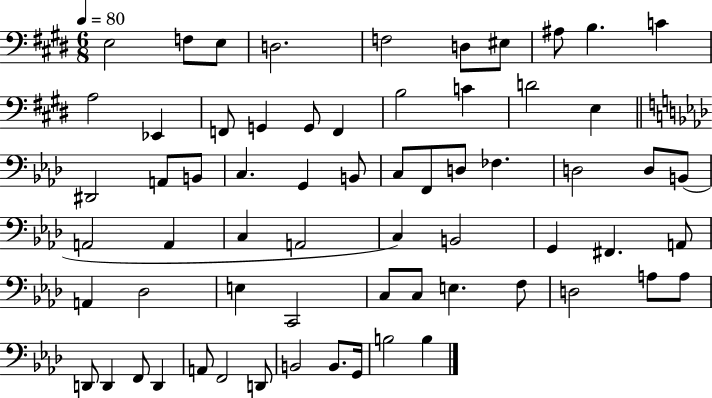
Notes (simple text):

E3/h F3/e E3/e D3/h. F3/h D3/e E#3/e A#3/e B3/q. C4/q A3/h Eb2/q F2/e G2/q G2/e F2/q B3/h C4/q D4/h E3/q D#2/h A2/e B2/e C3/q. G2/q B2/e C3/e F2/e D3/e Fb3/q. D3/h D3/e B2/e A2/h A2/q C3/q A2/h C3/q B2/h G2/q F#2/q. A2/e A2/q Db3/h E3/q C2/h C3/e C3/e E3/q. F3/e D3/h A3/e A3/e D2/e D2/q F2/e D2/q A2/e F2/h D2/e B2/h B2/e. G2/s B3/h B3/q